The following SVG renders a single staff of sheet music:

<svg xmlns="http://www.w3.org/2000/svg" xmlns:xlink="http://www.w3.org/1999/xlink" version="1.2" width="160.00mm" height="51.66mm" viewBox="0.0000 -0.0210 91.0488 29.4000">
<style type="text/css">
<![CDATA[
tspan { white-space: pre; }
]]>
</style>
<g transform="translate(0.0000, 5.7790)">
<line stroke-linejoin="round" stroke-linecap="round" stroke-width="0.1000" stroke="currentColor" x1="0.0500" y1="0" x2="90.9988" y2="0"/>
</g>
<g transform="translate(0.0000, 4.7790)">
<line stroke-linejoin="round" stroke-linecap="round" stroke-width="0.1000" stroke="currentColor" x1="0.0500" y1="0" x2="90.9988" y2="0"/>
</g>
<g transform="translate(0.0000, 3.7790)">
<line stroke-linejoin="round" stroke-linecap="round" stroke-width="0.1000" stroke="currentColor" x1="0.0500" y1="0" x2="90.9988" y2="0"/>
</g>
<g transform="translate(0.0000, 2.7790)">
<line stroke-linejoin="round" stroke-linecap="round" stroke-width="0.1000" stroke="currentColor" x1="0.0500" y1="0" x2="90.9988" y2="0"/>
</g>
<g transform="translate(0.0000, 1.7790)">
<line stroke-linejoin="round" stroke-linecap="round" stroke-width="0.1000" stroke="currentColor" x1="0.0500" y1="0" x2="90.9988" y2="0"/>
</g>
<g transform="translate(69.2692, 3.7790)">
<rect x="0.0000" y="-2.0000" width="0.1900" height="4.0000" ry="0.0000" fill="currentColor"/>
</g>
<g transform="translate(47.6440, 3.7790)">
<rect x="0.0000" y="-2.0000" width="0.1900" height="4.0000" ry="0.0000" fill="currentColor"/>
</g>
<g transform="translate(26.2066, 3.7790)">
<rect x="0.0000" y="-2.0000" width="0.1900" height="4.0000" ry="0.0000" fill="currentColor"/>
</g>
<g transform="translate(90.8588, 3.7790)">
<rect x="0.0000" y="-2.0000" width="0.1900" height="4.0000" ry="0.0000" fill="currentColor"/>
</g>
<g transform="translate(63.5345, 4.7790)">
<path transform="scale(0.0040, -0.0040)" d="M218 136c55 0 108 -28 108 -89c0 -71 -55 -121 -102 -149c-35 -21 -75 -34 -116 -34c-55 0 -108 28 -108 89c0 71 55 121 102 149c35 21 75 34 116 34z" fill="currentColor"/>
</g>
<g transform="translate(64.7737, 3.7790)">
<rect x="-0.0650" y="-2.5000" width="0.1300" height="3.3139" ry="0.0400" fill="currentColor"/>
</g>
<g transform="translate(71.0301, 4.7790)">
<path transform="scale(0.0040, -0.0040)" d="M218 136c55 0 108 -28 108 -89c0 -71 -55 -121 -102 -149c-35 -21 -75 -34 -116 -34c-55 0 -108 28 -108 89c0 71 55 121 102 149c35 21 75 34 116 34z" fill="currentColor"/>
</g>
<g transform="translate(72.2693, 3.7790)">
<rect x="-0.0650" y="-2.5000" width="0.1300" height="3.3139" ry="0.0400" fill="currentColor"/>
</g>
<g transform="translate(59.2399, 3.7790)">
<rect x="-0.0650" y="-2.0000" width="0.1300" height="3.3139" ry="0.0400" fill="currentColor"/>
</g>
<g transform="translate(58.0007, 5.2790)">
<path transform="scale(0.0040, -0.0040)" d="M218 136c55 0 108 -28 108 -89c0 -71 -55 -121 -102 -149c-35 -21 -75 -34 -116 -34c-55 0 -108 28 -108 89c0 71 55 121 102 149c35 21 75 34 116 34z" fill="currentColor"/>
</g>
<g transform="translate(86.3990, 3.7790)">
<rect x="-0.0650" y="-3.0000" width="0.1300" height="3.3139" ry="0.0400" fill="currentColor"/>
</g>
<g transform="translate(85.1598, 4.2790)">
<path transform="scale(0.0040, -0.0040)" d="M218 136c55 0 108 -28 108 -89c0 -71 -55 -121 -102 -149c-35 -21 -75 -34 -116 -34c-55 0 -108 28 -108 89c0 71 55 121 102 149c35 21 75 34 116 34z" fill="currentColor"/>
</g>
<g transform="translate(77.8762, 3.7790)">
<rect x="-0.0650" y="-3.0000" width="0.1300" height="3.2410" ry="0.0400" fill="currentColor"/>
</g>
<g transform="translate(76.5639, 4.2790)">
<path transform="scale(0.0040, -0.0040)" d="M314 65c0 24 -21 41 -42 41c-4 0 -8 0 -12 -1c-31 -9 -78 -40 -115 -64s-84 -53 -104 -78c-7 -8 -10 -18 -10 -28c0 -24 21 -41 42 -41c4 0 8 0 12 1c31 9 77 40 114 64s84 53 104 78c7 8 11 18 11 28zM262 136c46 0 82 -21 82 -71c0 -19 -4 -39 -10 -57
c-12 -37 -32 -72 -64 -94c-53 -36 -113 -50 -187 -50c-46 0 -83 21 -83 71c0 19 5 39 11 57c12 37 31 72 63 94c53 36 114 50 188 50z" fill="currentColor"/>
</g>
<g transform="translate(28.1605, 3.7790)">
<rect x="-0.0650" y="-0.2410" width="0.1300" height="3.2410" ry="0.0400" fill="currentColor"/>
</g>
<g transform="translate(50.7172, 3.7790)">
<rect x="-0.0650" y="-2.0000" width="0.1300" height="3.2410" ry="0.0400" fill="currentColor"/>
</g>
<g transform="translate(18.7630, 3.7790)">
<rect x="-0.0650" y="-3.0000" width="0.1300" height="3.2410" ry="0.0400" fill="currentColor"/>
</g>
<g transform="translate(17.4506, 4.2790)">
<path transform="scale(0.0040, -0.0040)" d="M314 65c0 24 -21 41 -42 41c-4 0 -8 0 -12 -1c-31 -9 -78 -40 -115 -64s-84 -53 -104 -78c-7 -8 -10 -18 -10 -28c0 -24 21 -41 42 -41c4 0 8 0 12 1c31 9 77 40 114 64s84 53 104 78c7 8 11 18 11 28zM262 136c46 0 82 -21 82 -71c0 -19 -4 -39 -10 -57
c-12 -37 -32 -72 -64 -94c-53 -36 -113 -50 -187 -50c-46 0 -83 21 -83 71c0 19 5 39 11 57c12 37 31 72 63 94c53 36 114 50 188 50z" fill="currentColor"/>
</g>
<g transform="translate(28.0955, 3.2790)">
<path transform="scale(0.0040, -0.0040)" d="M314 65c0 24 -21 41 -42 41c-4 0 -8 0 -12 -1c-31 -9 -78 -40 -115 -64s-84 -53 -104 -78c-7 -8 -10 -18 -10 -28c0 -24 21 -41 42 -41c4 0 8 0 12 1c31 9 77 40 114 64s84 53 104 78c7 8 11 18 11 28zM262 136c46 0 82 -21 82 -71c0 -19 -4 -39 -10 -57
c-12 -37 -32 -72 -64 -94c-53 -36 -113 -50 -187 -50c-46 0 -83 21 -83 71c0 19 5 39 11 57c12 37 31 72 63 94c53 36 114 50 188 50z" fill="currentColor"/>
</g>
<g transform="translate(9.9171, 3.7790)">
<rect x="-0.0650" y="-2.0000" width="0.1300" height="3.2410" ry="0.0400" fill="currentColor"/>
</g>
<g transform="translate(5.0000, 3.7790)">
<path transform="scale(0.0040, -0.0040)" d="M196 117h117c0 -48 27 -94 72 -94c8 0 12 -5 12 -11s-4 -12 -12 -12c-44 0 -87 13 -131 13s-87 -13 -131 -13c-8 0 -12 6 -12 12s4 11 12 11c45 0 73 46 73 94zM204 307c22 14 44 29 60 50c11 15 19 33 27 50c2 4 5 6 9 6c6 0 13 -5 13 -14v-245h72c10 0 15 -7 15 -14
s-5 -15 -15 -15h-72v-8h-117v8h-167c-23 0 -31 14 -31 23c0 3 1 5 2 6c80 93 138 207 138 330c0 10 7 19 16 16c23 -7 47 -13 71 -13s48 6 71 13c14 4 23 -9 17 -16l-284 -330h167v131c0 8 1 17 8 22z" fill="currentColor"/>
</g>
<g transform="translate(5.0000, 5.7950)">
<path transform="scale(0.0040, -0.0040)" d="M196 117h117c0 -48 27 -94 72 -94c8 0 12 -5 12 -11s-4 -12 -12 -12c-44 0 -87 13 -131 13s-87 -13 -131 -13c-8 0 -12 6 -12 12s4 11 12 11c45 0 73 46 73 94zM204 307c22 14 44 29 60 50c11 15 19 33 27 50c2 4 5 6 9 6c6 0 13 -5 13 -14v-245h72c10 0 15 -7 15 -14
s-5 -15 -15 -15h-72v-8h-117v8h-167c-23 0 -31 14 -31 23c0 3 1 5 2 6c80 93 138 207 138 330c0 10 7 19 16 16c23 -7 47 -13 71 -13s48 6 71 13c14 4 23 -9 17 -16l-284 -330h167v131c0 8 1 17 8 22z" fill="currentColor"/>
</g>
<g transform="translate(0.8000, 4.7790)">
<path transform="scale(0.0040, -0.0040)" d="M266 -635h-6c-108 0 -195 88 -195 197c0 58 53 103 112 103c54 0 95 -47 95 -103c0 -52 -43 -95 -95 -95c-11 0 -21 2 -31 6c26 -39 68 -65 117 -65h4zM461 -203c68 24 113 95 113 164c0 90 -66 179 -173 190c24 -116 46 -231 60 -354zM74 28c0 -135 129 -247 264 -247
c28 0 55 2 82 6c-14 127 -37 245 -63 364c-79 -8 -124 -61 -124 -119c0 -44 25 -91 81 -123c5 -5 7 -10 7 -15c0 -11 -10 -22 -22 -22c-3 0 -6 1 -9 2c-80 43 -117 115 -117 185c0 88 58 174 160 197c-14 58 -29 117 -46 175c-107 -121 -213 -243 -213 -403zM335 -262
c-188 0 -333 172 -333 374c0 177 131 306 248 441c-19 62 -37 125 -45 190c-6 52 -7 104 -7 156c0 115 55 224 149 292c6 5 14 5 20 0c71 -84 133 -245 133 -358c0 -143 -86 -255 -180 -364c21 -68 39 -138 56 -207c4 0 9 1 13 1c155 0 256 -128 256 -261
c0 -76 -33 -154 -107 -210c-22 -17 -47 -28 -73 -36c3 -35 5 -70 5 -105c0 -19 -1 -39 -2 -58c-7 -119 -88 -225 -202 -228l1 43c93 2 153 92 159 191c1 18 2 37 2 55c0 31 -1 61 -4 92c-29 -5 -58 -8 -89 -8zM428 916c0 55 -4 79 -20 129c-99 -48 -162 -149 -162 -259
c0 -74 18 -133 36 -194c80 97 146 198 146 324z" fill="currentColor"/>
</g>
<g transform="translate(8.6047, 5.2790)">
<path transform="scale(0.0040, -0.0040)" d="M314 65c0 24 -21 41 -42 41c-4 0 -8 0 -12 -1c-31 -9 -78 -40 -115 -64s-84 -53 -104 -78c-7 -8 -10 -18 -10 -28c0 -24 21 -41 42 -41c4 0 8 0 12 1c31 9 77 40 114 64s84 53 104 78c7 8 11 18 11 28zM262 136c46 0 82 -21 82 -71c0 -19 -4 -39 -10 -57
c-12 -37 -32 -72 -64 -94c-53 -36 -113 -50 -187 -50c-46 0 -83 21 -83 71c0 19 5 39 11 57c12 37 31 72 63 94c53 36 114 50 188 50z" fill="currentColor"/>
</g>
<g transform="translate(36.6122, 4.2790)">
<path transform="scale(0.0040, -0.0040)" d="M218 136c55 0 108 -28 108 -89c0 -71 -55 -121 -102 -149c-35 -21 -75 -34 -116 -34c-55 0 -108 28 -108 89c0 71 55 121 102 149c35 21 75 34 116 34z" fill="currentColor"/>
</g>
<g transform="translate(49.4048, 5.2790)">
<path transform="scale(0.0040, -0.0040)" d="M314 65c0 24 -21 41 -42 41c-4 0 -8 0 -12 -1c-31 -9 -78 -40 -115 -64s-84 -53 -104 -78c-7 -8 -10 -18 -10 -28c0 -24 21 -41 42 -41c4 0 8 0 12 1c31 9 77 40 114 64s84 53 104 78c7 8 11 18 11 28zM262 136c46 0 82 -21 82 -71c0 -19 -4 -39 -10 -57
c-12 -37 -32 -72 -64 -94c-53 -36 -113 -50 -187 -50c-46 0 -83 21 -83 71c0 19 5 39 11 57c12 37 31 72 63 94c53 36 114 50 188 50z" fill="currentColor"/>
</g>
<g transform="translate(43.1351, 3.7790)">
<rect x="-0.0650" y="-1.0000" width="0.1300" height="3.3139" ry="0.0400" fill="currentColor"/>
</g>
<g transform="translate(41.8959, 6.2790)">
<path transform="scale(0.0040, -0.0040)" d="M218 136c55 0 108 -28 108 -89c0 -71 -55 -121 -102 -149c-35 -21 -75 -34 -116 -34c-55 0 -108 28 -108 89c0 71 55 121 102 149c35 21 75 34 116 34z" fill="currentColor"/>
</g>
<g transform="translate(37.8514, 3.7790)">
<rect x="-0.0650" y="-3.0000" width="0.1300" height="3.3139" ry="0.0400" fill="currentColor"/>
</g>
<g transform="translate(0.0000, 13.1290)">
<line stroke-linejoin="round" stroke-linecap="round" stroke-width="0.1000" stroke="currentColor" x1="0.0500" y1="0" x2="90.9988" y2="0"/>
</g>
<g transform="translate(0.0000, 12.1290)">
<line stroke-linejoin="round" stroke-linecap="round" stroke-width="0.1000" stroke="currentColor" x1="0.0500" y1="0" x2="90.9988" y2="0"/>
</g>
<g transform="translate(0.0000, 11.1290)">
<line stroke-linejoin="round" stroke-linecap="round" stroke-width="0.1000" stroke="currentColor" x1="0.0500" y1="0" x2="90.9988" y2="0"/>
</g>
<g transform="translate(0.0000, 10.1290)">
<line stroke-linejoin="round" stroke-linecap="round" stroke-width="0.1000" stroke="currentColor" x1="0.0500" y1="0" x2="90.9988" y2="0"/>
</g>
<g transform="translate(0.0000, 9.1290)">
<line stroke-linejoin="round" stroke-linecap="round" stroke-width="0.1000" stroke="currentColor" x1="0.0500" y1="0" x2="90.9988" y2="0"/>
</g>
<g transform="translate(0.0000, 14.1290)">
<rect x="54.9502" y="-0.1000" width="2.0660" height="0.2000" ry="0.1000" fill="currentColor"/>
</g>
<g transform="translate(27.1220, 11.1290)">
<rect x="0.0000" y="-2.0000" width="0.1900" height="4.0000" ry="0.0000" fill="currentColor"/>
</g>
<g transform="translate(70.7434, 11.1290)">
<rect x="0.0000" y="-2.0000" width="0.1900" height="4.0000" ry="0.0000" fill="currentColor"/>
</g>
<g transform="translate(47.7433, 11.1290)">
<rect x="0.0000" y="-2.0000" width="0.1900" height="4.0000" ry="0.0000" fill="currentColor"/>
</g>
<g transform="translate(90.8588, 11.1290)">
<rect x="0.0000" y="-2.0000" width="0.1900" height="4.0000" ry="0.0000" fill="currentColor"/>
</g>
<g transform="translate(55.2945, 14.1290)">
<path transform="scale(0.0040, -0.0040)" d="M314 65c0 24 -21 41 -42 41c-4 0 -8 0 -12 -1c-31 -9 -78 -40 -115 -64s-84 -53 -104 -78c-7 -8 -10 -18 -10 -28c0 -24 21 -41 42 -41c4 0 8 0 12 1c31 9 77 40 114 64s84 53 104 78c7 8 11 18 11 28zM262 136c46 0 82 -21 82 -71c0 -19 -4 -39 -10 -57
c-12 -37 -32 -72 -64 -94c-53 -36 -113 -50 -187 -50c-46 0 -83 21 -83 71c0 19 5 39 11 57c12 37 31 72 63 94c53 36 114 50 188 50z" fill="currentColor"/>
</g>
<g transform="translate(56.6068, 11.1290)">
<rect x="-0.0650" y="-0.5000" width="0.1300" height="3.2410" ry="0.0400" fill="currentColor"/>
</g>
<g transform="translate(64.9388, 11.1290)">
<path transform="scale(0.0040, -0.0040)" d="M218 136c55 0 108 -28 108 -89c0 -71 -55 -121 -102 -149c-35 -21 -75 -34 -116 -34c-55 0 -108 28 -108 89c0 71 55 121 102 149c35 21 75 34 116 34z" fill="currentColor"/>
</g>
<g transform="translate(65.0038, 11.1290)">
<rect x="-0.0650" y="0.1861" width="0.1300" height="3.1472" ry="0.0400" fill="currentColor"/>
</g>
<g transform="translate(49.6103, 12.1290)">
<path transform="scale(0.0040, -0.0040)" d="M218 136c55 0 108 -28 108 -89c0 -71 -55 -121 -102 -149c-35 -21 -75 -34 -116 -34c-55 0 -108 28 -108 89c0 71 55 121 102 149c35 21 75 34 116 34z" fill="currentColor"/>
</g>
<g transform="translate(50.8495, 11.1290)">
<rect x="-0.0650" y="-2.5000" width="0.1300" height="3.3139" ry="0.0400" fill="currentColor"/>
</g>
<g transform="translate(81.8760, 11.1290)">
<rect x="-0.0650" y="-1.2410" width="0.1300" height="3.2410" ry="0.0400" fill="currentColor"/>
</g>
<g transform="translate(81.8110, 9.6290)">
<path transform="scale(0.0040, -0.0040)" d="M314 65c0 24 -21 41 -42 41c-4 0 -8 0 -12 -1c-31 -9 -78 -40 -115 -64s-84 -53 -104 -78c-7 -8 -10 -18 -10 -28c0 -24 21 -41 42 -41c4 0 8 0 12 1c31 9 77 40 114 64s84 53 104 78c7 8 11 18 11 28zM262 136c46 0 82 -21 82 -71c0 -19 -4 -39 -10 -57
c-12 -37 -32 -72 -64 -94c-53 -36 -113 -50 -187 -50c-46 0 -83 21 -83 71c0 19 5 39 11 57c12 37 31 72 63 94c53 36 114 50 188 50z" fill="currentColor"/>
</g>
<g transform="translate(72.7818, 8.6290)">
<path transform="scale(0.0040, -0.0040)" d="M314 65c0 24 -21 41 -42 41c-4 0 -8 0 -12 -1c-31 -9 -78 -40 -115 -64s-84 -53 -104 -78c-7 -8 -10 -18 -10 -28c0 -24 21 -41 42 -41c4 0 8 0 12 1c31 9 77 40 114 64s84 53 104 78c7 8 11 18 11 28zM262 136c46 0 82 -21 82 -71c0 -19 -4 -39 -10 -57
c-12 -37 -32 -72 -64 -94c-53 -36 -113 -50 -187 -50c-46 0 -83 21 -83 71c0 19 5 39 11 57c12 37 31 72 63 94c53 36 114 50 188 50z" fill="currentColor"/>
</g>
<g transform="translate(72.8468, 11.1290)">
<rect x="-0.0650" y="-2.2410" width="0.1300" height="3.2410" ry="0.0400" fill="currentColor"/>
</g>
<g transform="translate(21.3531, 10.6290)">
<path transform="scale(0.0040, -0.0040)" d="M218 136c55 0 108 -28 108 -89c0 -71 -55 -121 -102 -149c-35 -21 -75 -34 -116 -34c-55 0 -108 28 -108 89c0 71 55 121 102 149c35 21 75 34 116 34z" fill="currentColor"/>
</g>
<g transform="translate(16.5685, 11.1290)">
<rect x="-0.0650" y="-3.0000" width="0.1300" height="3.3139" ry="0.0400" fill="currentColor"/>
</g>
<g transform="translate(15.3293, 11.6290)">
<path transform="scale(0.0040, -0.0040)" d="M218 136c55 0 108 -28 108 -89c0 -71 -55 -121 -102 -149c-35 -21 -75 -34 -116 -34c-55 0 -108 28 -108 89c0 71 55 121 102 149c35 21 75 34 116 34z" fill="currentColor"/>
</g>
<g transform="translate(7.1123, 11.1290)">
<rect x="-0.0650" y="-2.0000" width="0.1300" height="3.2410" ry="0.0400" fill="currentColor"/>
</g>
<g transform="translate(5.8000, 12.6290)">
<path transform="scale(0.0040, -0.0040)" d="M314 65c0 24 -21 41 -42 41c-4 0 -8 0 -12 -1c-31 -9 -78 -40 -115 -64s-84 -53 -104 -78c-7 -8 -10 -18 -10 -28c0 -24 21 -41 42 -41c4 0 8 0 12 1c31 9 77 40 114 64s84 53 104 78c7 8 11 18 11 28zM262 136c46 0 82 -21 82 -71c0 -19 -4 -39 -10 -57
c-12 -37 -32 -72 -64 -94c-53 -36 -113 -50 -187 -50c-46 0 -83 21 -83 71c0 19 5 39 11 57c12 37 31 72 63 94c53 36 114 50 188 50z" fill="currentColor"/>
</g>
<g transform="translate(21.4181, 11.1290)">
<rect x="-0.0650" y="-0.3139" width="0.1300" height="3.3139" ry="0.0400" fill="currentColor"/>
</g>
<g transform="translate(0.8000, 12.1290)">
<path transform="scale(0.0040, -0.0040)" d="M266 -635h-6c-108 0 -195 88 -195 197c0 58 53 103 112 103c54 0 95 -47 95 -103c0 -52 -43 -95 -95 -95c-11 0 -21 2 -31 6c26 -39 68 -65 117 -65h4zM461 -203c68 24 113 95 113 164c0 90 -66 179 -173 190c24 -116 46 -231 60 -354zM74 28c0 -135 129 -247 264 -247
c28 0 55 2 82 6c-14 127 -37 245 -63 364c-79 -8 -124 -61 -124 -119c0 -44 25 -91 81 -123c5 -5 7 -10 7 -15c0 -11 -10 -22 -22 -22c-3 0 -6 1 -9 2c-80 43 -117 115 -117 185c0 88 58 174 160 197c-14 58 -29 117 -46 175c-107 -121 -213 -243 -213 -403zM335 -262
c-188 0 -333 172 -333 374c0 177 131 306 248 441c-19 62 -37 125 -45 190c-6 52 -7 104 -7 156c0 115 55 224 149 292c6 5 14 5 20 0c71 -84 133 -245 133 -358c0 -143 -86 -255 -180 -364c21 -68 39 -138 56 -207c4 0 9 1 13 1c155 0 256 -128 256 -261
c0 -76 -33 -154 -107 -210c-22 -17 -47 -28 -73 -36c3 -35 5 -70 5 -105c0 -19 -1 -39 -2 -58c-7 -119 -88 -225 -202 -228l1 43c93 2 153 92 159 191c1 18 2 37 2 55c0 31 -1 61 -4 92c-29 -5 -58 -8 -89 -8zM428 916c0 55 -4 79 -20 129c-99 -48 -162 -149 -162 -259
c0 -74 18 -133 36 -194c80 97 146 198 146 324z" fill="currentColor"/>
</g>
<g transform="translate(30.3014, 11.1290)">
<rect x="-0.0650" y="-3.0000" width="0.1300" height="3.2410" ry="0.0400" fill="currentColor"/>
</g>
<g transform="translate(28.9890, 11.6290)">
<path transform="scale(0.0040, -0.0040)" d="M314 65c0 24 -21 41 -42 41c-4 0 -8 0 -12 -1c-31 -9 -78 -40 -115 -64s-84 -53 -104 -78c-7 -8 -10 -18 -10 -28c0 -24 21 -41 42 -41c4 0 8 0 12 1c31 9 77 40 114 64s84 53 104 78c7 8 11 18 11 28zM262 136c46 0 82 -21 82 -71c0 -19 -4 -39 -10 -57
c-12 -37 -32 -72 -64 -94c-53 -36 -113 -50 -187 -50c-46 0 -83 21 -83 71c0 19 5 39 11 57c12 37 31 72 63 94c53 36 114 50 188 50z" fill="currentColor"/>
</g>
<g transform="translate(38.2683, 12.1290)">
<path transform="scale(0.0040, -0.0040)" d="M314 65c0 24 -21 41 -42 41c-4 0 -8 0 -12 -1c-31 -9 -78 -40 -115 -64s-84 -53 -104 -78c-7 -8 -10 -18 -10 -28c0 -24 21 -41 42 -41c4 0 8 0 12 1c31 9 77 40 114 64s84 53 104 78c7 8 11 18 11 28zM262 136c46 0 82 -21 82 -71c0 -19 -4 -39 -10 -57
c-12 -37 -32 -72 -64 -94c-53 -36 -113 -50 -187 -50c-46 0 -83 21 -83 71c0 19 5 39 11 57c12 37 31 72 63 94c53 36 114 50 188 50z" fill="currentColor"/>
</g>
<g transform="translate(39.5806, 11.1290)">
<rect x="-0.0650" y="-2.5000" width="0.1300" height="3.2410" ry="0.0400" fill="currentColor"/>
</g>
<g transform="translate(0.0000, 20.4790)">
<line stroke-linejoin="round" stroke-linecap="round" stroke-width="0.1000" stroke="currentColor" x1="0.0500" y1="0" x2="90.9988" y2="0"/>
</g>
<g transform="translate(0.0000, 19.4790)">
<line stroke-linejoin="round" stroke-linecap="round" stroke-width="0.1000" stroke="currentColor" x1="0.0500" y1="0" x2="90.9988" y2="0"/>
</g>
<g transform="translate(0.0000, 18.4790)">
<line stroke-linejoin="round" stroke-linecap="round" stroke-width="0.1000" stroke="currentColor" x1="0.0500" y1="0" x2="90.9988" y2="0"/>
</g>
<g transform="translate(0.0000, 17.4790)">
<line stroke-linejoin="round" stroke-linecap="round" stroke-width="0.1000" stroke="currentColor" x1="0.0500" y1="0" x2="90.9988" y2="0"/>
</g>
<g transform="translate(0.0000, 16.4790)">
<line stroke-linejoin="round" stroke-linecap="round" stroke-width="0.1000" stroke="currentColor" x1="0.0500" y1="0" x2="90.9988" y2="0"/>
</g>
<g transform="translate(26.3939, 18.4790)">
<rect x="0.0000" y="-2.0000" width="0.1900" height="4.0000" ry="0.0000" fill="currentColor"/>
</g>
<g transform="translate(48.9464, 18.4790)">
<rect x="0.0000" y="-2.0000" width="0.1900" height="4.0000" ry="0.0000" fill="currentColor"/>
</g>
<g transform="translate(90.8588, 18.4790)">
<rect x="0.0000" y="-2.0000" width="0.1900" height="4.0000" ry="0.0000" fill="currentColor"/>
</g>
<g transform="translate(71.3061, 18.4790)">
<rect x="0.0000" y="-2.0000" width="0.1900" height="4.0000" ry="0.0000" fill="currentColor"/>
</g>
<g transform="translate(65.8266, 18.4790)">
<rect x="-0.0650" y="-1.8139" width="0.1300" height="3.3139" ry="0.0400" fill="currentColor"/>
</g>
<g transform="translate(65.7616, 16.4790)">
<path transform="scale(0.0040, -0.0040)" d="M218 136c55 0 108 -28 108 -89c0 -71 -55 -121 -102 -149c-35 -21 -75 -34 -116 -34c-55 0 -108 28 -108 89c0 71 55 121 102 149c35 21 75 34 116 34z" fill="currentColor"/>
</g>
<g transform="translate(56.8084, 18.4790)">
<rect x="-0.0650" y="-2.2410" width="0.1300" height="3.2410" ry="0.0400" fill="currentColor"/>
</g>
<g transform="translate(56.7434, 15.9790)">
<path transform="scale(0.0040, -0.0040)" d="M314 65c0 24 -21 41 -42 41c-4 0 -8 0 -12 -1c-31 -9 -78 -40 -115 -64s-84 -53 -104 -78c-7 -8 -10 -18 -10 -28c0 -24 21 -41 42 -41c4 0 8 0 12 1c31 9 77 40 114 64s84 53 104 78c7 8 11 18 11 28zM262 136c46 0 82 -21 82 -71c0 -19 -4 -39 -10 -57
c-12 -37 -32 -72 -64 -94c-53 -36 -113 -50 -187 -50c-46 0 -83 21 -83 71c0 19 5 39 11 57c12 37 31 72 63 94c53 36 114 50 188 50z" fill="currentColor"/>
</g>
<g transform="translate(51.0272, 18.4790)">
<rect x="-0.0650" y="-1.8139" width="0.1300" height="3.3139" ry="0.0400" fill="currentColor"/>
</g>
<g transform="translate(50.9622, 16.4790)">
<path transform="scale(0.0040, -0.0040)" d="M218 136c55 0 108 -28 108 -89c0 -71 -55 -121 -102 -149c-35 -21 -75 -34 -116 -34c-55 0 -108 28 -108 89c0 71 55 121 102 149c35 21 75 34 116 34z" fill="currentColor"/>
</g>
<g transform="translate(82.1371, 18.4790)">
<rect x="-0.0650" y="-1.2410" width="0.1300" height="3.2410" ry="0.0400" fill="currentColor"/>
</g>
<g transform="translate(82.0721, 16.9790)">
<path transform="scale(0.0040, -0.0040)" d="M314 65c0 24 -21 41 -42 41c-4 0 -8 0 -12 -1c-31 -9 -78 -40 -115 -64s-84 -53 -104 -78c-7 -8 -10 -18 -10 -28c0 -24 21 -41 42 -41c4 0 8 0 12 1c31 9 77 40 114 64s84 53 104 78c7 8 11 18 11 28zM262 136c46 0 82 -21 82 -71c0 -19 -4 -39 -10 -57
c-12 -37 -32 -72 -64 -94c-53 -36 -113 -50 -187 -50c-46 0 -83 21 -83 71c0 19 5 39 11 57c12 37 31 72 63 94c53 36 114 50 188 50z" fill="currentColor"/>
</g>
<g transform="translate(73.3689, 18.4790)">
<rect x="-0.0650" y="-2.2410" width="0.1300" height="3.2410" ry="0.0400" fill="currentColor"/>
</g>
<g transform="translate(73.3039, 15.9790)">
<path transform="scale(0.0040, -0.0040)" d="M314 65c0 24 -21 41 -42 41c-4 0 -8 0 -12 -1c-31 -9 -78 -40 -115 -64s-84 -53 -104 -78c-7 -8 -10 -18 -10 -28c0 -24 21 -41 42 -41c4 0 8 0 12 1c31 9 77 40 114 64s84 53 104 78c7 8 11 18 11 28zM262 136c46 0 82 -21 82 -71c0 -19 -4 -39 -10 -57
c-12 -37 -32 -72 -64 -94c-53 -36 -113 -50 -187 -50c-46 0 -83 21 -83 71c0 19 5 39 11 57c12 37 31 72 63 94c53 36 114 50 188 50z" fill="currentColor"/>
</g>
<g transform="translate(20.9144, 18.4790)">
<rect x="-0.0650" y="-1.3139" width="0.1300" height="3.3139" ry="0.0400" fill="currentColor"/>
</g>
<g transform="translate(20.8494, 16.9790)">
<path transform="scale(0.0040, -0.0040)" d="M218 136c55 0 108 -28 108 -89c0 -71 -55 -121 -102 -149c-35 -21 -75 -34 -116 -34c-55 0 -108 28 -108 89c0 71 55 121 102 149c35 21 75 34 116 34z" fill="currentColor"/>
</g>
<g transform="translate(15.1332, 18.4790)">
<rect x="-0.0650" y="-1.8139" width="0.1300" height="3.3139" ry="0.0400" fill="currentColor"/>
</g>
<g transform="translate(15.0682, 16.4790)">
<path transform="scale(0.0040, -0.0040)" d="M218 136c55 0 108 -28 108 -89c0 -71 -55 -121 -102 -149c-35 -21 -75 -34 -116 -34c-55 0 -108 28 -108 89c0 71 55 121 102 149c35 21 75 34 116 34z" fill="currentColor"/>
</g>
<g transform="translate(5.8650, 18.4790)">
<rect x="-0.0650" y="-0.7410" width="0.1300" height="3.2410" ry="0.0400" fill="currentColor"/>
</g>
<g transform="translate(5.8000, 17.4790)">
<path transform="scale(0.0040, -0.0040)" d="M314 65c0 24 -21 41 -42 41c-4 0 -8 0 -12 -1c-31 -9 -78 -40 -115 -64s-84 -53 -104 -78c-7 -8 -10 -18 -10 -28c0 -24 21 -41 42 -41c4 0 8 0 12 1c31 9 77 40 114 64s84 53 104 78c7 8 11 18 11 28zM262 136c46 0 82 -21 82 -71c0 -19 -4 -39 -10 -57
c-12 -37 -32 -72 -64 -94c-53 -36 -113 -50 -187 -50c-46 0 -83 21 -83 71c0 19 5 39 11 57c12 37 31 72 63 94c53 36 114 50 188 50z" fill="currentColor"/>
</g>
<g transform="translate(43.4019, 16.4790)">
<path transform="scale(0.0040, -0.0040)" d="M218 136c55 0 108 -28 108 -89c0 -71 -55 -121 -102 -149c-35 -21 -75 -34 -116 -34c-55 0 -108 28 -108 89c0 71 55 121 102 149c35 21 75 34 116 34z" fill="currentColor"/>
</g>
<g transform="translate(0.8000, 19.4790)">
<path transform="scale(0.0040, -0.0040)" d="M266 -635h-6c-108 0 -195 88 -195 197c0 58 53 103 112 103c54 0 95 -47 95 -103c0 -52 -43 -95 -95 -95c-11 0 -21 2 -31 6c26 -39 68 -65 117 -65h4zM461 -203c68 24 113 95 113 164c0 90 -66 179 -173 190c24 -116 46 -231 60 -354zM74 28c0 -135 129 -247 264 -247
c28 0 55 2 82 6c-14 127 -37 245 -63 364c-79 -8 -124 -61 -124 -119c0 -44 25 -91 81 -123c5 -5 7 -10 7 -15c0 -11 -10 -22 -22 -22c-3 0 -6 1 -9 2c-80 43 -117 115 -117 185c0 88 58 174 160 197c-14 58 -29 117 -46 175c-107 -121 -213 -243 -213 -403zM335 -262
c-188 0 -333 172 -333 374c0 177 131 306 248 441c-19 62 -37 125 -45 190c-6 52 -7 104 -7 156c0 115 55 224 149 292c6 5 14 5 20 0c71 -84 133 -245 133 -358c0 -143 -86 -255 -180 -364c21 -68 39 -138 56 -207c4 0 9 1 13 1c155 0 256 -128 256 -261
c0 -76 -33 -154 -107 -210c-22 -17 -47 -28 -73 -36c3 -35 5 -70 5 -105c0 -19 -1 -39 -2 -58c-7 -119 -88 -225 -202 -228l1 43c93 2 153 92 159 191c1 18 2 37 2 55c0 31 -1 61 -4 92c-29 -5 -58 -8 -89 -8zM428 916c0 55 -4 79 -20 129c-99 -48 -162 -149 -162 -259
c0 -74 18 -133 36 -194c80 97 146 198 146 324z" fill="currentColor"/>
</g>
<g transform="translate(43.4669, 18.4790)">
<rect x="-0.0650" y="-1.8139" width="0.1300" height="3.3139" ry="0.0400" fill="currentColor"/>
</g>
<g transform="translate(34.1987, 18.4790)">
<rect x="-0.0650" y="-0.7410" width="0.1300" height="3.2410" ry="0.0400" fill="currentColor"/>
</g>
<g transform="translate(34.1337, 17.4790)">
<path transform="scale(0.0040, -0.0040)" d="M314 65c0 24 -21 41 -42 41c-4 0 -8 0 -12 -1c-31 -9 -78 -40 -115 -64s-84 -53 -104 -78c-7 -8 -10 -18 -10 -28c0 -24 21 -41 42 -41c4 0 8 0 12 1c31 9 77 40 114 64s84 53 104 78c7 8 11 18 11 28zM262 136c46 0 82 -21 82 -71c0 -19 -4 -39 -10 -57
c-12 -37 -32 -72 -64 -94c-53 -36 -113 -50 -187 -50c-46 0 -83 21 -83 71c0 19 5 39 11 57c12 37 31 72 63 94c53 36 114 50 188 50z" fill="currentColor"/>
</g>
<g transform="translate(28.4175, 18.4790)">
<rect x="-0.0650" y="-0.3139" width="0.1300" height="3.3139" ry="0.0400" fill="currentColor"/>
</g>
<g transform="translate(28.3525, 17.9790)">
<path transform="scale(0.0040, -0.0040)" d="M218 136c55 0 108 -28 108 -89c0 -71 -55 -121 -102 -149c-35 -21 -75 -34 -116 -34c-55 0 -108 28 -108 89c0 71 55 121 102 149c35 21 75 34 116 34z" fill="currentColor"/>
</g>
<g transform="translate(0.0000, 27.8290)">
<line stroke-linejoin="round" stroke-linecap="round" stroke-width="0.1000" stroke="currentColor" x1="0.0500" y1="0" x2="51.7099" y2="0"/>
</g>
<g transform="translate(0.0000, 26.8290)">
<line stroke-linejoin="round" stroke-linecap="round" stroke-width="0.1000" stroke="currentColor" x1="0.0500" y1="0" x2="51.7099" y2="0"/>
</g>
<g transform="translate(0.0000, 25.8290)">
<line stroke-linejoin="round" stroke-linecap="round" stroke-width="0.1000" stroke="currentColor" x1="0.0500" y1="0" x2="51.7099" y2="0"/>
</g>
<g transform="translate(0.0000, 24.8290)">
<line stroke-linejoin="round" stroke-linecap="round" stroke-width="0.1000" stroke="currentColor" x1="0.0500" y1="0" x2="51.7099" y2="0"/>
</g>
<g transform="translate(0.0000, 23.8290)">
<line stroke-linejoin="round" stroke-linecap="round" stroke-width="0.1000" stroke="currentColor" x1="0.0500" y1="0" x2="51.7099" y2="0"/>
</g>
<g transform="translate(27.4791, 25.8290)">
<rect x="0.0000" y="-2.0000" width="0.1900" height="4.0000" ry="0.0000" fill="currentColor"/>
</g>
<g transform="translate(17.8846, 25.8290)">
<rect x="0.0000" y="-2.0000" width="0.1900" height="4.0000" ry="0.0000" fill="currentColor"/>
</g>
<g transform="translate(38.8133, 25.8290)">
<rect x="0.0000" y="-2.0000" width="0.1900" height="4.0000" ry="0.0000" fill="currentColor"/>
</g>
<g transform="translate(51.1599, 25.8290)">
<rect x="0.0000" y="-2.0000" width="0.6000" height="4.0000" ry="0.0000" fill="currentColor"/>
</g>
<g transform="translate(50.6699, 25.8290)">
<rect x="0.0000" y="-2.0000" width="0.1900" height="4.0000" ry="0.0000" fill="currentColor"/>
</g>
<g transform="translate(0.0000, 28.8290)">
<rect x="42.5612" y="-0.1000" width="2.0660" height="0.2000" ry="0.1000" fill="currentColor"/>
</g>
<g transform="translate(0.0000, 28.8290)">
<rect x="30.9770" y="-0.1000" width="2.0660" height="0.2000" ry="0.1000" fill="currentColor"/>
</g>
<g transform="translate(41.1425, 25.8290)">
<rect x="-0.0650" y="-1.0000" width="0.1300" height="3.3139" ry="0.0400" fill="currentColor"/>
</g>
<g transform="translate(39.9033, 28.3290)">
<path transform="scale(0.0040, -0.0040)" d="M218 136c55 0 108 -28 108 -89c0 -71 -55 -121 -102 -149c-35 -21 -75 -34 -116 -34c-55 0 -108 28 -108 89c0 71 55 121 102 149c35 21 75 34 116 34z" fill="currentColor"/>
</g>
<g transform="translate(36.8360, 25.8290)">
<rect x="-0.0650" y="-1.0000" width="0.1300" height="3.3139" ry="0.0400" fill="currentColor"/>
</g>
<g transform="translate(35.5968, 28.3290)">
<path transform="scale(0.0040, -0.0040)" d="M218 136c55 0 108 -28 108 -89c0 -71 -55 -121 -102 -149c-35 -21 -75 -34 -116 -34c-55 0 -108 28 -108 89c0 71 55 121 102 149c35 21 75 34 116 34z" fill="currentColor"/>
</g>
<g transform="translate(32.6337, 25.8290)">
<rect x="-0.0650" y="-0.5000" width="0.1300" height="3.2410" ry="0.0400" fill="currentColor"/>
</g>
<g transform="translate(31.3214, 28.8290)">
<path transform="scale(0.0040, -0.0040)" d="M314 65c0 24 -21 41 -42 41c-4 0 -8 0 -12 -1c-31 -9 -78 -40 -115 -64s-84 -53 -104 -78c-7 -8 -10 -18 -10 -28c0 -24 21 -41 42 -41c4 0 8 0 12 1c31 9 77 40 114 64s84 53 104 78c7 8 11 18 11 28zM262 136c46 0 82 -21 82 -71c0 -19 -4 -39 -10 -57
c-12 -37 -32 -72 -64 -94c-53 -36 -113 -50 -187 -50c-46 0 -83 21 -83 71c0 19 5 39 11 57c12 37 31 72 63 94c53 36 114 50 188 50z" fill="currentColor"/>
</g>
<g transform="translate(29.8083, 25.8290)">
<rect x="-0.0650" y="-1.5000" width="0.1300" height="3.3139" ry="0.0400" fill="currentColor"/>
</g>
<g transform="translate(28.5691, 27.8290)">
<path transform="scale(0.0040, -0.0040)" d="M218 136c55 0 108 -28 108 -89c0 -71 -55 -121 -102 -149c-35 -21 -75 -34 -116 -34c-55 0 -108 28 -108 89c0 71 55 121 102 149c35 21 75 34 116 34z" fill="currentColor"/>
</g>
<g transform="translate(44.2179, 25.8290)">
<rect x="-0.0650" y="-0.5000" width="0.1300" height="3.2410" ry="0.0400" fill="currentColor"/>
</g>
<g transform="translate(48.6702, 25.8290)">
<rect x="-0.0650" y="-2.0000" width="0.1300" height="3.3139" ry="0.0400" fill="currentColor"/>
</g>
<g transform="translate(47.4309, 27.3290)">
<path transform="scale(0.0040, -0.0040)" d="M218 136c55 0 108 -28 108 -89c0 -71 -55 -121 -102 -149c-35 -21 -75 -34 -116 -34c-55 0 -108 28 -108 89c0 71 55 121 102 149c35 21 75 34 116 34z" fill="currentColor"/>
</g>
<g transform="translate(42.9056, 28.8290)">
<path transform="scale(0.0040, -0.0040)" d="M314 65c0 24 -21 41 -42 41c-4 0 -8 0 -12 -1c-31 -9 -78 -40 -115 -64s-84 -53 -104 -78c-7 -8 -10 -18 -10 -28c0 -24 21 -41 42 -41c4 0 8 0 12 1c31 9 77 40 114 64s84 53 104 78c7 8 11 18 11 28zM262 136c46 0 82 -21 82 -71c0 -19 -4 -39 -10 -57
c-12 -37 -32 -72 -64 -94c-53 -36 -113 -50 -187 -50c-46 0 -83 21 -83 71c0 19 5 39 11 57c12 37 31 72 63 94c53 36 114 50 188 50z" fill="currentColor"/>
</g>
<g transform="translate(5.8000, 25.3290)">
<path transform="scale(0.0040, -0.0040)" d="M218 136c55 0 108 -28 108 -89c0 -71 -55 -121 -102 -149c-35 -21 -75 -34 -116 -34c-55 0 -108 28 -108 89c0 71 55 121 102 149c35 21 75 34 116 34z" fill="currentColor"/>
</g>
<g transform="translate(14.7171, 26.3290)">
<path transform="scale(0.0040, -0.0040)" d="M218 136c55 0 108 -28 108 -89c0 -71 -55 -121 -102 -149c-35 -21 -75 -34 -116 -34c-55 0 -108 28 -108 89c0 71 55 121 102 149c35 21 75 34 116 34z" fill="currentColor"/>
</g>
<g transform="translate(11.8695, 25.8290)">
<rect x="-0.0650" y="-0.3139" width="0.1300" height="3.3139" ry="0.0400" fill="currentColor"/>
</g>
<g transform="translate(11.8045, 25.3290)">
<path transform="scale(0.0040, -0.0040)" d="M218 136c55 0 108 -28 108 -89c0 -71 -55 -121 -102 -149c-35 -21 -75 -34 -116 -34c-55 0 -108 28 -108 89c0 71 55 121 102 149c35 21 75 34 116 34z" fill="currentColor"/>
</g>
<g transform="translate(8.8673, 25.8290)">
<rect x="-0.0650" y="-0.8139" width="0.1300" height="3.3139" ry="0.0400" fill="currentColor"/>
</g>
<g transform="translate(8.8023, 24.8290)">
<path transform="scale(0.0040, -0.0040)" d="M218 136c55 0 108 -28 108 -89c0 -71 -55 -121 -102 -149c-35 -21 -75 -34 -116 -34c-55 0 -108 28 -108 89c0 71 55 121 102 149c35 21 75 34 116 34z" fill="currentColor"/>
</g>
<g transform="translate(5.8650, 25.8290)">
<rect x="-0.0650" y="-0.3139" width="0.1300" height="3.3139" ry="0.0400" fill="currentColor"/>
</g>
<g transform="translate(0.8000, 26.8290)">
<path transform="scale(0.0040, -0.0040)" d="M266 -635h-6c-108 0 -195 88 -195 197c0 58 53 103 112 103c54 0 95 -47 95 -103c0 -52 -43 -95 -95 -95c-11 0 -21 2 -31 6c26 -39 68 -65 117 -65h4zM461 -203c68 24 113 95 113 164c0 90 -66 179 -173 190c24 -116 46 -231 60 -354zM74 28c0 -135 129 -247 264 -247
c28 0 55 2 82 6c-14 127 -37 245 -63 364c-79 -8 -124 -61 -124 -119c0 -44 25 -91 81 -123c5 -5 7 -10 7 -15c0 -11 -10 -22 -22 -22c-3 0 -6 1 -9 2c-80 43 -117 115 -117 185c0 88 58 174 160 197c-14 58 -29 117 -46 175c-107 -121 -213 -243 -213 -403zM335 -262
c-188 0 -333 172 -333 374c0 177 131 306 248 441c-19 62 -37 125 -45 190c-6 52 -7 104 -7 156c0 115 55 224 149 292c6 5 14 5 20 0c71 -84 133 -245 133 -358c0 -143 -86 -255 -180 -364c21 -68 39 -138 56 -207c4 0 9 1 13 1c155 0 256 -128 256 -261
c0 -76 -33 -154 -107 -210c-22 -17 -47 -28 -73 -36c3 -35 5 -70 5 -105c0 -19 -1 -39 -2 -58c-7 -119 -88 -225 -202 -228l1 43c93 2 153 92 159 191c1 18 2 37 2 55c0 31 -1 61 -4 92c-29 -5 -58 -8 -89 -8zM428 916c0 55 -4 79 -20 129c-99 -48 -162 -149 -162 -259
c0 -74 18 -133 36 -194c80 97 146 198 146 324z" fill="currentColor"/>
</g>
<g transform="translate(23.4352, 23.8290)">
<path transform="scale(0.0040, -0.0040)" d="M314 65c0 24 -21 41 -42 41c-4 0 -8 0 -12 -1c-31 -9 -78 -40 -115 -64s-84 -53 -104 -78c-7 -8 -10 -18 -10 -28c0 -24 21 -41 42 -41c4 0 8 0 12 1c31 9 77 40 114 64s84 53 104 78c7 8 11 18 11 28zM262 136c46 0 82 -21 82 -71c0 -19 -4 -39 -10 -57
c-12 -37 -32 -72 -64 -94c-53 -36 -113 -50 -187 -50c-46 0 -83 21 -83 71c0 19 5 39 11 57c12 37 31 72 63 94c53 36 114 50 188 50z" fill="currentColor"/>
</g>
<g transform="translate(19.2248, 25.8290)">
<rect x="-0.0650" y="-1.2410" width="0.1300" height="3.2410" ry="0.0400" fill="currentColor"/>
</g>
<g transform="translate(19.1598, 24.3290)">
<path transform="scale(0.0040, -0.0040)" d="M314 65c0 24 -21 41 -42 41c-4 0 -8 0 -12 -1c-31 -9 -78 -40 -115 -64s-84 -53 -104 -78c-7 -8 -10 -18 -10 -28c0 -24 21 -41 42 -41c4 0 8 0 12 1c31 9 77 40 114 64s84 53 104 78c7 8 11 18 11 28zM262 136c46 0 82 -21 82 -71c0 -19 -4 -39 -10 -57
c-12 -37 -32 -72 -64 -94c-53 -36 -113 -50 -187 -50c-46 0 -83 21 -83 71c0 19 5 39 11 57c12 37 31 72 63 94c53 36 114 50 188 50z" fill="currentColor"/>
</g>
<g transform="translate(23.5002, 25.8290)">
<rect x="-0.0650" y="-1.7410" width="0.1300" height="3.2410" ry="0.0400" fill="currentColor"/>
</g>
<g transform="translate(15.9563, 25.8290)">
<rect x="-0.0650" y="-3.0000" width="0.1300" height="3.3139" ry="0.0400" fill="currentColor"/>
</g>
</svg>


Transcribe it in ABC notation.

X:1
T:
M:4/4
L:1/8
K:C
F4 A4 | c4 A2 D2 | F4 F2 G2 | G2 A4 A2 |
F4 A2 c2 | A4 G4 | G2 C4 B2 | g4 e4 |
d4 f2 e2 | c2 d4 f2 | f2 g4 f2 | g4 e4 |
c2 d2 c2 A2 | e4 f4 | E2 C4 D2 | D2 C4 F2 |]